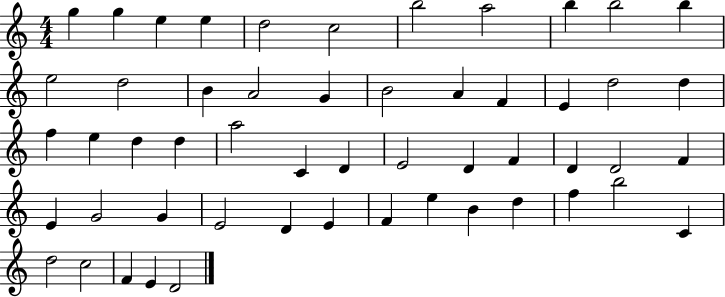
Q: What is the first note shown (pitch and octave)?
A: G5